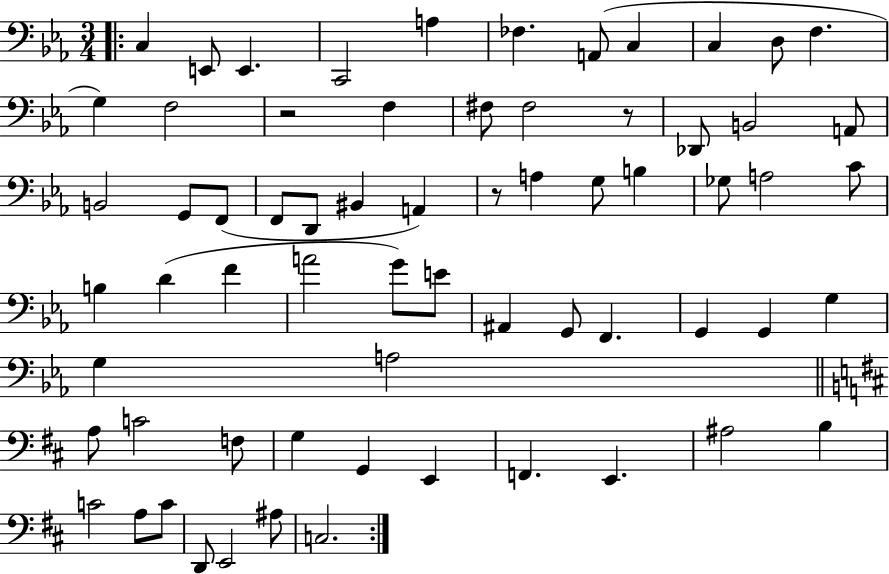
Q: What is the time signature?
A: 3/4